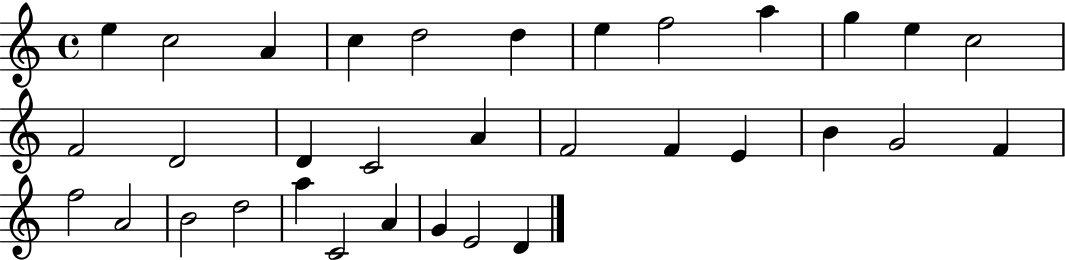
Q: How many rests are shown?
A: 0